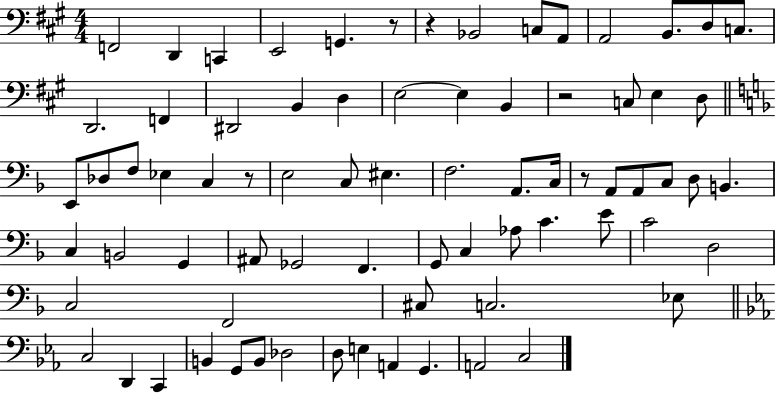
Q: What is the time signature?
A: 4/4